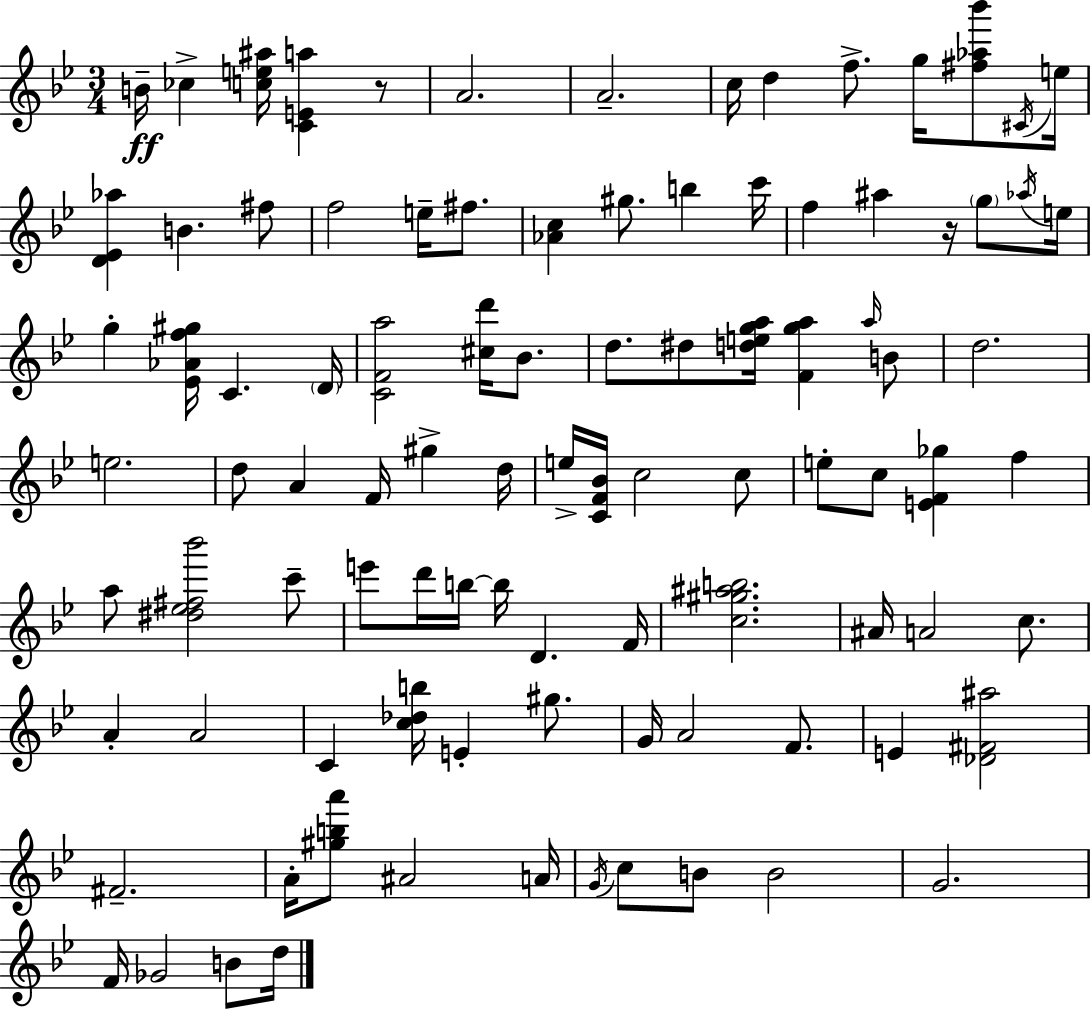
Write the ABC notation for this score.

X:1
T:
M:3/4
L:1/8
K:Gm
!ff!!tenuto!=B/2 !accent!_c2 [=c=e^a]/2 [=C=E=a]2 z | A6 | !tenuto!A6 | c/2 d2 !accent!f3/2 g/2 [^f_ab'] {/^C/2} =e/2 |
[DE_a]2 =B3 ^f | f4 !tenuto!=e/2 ^f3/2 | [_Ac]2 ^g3/2 =b2 c'/2 | f2 ^a2 z/2 g {/_a/2} =e/2 |
.g2 [E_Af^g]/2 C3 D/2 | [CFa]4 [^cd']/2 B3/2 | d3/2 ^d [=d=ega]/2 [Fga]2 {a/2} =B | d6 |
=e6 | d A2 F/2 !accent!^g2 d/2 | !accent!=e/2 [CFB]/2 c4 c | .=e c [=EF_g]2 f2 |
a [^de^fb']4 !tenuto!c' | =e' d'/2 =b/2- =b/2 D3 F/2 | [c^g^a=b]6 | ^A/2 =A4 c3/2 |
.A2 A4 | C2 [c_d=b]/2 .=E2 ^g3/2 | G/2 A4 F3/2 | =E2 [_D^F^a]4 |
!tenuto!^F6 | .A/2 [^g=ba'] ^A4 =A/2 | {/G/2} c =B =B4 | G6 |
F/2 _G4 =B d/2 |]